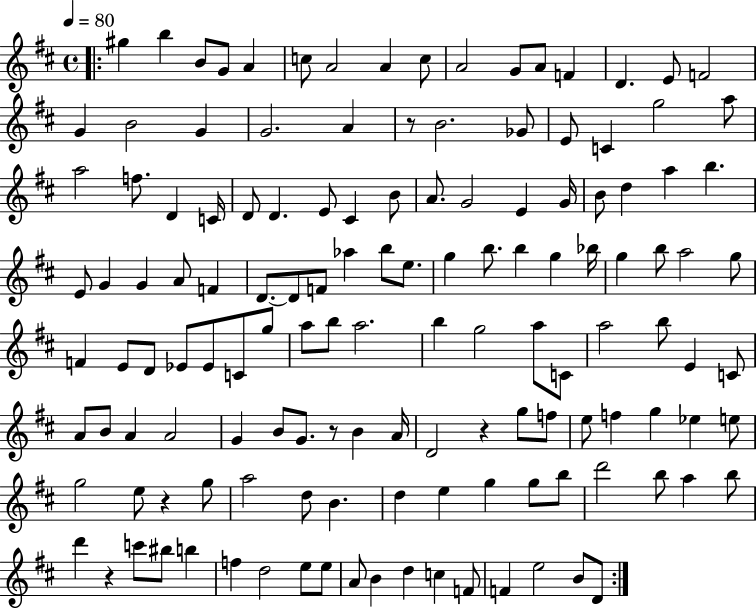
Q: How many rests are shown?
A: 5